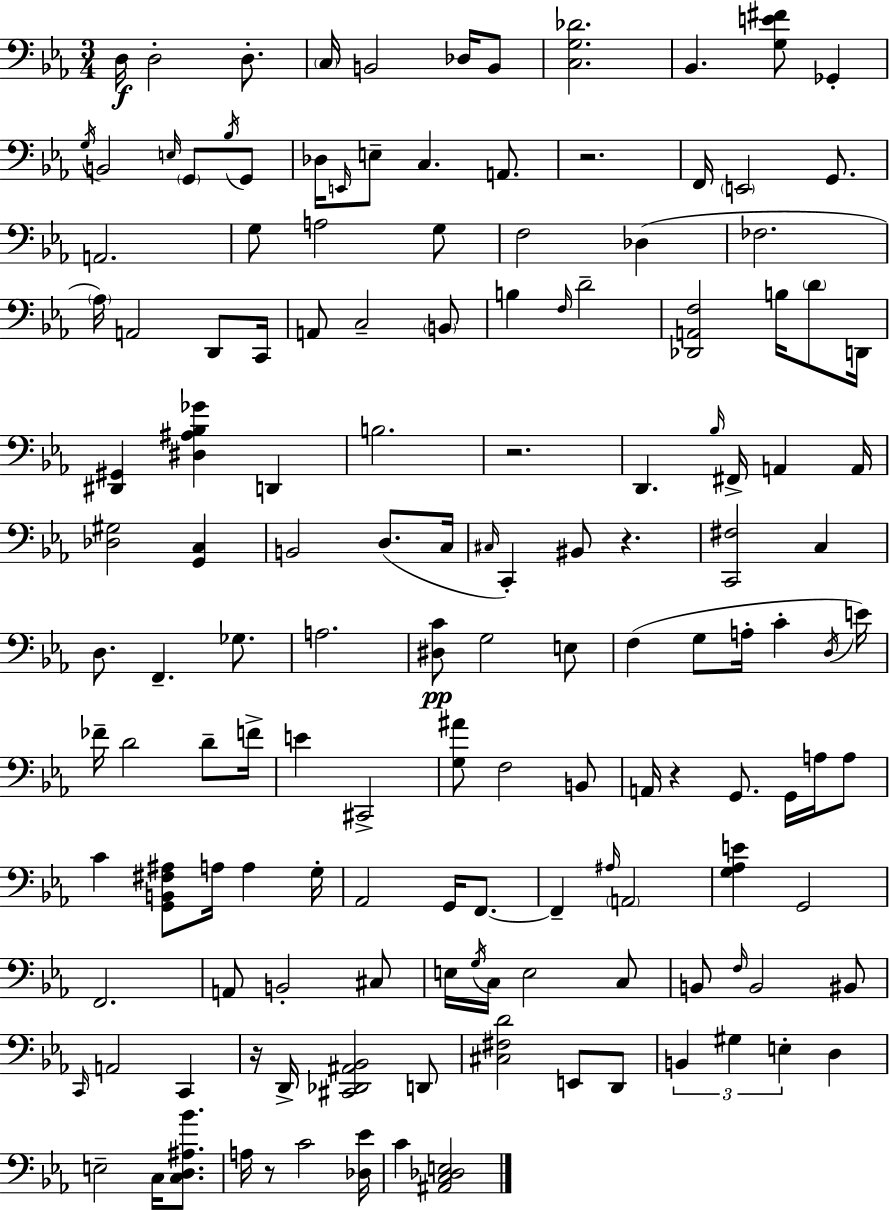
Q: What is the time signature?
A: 3/4